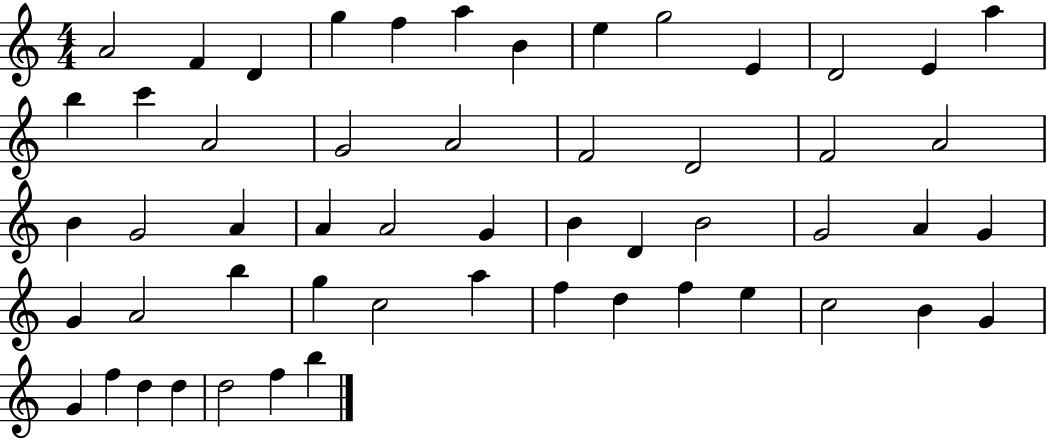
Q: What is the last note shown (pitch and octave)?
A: B5